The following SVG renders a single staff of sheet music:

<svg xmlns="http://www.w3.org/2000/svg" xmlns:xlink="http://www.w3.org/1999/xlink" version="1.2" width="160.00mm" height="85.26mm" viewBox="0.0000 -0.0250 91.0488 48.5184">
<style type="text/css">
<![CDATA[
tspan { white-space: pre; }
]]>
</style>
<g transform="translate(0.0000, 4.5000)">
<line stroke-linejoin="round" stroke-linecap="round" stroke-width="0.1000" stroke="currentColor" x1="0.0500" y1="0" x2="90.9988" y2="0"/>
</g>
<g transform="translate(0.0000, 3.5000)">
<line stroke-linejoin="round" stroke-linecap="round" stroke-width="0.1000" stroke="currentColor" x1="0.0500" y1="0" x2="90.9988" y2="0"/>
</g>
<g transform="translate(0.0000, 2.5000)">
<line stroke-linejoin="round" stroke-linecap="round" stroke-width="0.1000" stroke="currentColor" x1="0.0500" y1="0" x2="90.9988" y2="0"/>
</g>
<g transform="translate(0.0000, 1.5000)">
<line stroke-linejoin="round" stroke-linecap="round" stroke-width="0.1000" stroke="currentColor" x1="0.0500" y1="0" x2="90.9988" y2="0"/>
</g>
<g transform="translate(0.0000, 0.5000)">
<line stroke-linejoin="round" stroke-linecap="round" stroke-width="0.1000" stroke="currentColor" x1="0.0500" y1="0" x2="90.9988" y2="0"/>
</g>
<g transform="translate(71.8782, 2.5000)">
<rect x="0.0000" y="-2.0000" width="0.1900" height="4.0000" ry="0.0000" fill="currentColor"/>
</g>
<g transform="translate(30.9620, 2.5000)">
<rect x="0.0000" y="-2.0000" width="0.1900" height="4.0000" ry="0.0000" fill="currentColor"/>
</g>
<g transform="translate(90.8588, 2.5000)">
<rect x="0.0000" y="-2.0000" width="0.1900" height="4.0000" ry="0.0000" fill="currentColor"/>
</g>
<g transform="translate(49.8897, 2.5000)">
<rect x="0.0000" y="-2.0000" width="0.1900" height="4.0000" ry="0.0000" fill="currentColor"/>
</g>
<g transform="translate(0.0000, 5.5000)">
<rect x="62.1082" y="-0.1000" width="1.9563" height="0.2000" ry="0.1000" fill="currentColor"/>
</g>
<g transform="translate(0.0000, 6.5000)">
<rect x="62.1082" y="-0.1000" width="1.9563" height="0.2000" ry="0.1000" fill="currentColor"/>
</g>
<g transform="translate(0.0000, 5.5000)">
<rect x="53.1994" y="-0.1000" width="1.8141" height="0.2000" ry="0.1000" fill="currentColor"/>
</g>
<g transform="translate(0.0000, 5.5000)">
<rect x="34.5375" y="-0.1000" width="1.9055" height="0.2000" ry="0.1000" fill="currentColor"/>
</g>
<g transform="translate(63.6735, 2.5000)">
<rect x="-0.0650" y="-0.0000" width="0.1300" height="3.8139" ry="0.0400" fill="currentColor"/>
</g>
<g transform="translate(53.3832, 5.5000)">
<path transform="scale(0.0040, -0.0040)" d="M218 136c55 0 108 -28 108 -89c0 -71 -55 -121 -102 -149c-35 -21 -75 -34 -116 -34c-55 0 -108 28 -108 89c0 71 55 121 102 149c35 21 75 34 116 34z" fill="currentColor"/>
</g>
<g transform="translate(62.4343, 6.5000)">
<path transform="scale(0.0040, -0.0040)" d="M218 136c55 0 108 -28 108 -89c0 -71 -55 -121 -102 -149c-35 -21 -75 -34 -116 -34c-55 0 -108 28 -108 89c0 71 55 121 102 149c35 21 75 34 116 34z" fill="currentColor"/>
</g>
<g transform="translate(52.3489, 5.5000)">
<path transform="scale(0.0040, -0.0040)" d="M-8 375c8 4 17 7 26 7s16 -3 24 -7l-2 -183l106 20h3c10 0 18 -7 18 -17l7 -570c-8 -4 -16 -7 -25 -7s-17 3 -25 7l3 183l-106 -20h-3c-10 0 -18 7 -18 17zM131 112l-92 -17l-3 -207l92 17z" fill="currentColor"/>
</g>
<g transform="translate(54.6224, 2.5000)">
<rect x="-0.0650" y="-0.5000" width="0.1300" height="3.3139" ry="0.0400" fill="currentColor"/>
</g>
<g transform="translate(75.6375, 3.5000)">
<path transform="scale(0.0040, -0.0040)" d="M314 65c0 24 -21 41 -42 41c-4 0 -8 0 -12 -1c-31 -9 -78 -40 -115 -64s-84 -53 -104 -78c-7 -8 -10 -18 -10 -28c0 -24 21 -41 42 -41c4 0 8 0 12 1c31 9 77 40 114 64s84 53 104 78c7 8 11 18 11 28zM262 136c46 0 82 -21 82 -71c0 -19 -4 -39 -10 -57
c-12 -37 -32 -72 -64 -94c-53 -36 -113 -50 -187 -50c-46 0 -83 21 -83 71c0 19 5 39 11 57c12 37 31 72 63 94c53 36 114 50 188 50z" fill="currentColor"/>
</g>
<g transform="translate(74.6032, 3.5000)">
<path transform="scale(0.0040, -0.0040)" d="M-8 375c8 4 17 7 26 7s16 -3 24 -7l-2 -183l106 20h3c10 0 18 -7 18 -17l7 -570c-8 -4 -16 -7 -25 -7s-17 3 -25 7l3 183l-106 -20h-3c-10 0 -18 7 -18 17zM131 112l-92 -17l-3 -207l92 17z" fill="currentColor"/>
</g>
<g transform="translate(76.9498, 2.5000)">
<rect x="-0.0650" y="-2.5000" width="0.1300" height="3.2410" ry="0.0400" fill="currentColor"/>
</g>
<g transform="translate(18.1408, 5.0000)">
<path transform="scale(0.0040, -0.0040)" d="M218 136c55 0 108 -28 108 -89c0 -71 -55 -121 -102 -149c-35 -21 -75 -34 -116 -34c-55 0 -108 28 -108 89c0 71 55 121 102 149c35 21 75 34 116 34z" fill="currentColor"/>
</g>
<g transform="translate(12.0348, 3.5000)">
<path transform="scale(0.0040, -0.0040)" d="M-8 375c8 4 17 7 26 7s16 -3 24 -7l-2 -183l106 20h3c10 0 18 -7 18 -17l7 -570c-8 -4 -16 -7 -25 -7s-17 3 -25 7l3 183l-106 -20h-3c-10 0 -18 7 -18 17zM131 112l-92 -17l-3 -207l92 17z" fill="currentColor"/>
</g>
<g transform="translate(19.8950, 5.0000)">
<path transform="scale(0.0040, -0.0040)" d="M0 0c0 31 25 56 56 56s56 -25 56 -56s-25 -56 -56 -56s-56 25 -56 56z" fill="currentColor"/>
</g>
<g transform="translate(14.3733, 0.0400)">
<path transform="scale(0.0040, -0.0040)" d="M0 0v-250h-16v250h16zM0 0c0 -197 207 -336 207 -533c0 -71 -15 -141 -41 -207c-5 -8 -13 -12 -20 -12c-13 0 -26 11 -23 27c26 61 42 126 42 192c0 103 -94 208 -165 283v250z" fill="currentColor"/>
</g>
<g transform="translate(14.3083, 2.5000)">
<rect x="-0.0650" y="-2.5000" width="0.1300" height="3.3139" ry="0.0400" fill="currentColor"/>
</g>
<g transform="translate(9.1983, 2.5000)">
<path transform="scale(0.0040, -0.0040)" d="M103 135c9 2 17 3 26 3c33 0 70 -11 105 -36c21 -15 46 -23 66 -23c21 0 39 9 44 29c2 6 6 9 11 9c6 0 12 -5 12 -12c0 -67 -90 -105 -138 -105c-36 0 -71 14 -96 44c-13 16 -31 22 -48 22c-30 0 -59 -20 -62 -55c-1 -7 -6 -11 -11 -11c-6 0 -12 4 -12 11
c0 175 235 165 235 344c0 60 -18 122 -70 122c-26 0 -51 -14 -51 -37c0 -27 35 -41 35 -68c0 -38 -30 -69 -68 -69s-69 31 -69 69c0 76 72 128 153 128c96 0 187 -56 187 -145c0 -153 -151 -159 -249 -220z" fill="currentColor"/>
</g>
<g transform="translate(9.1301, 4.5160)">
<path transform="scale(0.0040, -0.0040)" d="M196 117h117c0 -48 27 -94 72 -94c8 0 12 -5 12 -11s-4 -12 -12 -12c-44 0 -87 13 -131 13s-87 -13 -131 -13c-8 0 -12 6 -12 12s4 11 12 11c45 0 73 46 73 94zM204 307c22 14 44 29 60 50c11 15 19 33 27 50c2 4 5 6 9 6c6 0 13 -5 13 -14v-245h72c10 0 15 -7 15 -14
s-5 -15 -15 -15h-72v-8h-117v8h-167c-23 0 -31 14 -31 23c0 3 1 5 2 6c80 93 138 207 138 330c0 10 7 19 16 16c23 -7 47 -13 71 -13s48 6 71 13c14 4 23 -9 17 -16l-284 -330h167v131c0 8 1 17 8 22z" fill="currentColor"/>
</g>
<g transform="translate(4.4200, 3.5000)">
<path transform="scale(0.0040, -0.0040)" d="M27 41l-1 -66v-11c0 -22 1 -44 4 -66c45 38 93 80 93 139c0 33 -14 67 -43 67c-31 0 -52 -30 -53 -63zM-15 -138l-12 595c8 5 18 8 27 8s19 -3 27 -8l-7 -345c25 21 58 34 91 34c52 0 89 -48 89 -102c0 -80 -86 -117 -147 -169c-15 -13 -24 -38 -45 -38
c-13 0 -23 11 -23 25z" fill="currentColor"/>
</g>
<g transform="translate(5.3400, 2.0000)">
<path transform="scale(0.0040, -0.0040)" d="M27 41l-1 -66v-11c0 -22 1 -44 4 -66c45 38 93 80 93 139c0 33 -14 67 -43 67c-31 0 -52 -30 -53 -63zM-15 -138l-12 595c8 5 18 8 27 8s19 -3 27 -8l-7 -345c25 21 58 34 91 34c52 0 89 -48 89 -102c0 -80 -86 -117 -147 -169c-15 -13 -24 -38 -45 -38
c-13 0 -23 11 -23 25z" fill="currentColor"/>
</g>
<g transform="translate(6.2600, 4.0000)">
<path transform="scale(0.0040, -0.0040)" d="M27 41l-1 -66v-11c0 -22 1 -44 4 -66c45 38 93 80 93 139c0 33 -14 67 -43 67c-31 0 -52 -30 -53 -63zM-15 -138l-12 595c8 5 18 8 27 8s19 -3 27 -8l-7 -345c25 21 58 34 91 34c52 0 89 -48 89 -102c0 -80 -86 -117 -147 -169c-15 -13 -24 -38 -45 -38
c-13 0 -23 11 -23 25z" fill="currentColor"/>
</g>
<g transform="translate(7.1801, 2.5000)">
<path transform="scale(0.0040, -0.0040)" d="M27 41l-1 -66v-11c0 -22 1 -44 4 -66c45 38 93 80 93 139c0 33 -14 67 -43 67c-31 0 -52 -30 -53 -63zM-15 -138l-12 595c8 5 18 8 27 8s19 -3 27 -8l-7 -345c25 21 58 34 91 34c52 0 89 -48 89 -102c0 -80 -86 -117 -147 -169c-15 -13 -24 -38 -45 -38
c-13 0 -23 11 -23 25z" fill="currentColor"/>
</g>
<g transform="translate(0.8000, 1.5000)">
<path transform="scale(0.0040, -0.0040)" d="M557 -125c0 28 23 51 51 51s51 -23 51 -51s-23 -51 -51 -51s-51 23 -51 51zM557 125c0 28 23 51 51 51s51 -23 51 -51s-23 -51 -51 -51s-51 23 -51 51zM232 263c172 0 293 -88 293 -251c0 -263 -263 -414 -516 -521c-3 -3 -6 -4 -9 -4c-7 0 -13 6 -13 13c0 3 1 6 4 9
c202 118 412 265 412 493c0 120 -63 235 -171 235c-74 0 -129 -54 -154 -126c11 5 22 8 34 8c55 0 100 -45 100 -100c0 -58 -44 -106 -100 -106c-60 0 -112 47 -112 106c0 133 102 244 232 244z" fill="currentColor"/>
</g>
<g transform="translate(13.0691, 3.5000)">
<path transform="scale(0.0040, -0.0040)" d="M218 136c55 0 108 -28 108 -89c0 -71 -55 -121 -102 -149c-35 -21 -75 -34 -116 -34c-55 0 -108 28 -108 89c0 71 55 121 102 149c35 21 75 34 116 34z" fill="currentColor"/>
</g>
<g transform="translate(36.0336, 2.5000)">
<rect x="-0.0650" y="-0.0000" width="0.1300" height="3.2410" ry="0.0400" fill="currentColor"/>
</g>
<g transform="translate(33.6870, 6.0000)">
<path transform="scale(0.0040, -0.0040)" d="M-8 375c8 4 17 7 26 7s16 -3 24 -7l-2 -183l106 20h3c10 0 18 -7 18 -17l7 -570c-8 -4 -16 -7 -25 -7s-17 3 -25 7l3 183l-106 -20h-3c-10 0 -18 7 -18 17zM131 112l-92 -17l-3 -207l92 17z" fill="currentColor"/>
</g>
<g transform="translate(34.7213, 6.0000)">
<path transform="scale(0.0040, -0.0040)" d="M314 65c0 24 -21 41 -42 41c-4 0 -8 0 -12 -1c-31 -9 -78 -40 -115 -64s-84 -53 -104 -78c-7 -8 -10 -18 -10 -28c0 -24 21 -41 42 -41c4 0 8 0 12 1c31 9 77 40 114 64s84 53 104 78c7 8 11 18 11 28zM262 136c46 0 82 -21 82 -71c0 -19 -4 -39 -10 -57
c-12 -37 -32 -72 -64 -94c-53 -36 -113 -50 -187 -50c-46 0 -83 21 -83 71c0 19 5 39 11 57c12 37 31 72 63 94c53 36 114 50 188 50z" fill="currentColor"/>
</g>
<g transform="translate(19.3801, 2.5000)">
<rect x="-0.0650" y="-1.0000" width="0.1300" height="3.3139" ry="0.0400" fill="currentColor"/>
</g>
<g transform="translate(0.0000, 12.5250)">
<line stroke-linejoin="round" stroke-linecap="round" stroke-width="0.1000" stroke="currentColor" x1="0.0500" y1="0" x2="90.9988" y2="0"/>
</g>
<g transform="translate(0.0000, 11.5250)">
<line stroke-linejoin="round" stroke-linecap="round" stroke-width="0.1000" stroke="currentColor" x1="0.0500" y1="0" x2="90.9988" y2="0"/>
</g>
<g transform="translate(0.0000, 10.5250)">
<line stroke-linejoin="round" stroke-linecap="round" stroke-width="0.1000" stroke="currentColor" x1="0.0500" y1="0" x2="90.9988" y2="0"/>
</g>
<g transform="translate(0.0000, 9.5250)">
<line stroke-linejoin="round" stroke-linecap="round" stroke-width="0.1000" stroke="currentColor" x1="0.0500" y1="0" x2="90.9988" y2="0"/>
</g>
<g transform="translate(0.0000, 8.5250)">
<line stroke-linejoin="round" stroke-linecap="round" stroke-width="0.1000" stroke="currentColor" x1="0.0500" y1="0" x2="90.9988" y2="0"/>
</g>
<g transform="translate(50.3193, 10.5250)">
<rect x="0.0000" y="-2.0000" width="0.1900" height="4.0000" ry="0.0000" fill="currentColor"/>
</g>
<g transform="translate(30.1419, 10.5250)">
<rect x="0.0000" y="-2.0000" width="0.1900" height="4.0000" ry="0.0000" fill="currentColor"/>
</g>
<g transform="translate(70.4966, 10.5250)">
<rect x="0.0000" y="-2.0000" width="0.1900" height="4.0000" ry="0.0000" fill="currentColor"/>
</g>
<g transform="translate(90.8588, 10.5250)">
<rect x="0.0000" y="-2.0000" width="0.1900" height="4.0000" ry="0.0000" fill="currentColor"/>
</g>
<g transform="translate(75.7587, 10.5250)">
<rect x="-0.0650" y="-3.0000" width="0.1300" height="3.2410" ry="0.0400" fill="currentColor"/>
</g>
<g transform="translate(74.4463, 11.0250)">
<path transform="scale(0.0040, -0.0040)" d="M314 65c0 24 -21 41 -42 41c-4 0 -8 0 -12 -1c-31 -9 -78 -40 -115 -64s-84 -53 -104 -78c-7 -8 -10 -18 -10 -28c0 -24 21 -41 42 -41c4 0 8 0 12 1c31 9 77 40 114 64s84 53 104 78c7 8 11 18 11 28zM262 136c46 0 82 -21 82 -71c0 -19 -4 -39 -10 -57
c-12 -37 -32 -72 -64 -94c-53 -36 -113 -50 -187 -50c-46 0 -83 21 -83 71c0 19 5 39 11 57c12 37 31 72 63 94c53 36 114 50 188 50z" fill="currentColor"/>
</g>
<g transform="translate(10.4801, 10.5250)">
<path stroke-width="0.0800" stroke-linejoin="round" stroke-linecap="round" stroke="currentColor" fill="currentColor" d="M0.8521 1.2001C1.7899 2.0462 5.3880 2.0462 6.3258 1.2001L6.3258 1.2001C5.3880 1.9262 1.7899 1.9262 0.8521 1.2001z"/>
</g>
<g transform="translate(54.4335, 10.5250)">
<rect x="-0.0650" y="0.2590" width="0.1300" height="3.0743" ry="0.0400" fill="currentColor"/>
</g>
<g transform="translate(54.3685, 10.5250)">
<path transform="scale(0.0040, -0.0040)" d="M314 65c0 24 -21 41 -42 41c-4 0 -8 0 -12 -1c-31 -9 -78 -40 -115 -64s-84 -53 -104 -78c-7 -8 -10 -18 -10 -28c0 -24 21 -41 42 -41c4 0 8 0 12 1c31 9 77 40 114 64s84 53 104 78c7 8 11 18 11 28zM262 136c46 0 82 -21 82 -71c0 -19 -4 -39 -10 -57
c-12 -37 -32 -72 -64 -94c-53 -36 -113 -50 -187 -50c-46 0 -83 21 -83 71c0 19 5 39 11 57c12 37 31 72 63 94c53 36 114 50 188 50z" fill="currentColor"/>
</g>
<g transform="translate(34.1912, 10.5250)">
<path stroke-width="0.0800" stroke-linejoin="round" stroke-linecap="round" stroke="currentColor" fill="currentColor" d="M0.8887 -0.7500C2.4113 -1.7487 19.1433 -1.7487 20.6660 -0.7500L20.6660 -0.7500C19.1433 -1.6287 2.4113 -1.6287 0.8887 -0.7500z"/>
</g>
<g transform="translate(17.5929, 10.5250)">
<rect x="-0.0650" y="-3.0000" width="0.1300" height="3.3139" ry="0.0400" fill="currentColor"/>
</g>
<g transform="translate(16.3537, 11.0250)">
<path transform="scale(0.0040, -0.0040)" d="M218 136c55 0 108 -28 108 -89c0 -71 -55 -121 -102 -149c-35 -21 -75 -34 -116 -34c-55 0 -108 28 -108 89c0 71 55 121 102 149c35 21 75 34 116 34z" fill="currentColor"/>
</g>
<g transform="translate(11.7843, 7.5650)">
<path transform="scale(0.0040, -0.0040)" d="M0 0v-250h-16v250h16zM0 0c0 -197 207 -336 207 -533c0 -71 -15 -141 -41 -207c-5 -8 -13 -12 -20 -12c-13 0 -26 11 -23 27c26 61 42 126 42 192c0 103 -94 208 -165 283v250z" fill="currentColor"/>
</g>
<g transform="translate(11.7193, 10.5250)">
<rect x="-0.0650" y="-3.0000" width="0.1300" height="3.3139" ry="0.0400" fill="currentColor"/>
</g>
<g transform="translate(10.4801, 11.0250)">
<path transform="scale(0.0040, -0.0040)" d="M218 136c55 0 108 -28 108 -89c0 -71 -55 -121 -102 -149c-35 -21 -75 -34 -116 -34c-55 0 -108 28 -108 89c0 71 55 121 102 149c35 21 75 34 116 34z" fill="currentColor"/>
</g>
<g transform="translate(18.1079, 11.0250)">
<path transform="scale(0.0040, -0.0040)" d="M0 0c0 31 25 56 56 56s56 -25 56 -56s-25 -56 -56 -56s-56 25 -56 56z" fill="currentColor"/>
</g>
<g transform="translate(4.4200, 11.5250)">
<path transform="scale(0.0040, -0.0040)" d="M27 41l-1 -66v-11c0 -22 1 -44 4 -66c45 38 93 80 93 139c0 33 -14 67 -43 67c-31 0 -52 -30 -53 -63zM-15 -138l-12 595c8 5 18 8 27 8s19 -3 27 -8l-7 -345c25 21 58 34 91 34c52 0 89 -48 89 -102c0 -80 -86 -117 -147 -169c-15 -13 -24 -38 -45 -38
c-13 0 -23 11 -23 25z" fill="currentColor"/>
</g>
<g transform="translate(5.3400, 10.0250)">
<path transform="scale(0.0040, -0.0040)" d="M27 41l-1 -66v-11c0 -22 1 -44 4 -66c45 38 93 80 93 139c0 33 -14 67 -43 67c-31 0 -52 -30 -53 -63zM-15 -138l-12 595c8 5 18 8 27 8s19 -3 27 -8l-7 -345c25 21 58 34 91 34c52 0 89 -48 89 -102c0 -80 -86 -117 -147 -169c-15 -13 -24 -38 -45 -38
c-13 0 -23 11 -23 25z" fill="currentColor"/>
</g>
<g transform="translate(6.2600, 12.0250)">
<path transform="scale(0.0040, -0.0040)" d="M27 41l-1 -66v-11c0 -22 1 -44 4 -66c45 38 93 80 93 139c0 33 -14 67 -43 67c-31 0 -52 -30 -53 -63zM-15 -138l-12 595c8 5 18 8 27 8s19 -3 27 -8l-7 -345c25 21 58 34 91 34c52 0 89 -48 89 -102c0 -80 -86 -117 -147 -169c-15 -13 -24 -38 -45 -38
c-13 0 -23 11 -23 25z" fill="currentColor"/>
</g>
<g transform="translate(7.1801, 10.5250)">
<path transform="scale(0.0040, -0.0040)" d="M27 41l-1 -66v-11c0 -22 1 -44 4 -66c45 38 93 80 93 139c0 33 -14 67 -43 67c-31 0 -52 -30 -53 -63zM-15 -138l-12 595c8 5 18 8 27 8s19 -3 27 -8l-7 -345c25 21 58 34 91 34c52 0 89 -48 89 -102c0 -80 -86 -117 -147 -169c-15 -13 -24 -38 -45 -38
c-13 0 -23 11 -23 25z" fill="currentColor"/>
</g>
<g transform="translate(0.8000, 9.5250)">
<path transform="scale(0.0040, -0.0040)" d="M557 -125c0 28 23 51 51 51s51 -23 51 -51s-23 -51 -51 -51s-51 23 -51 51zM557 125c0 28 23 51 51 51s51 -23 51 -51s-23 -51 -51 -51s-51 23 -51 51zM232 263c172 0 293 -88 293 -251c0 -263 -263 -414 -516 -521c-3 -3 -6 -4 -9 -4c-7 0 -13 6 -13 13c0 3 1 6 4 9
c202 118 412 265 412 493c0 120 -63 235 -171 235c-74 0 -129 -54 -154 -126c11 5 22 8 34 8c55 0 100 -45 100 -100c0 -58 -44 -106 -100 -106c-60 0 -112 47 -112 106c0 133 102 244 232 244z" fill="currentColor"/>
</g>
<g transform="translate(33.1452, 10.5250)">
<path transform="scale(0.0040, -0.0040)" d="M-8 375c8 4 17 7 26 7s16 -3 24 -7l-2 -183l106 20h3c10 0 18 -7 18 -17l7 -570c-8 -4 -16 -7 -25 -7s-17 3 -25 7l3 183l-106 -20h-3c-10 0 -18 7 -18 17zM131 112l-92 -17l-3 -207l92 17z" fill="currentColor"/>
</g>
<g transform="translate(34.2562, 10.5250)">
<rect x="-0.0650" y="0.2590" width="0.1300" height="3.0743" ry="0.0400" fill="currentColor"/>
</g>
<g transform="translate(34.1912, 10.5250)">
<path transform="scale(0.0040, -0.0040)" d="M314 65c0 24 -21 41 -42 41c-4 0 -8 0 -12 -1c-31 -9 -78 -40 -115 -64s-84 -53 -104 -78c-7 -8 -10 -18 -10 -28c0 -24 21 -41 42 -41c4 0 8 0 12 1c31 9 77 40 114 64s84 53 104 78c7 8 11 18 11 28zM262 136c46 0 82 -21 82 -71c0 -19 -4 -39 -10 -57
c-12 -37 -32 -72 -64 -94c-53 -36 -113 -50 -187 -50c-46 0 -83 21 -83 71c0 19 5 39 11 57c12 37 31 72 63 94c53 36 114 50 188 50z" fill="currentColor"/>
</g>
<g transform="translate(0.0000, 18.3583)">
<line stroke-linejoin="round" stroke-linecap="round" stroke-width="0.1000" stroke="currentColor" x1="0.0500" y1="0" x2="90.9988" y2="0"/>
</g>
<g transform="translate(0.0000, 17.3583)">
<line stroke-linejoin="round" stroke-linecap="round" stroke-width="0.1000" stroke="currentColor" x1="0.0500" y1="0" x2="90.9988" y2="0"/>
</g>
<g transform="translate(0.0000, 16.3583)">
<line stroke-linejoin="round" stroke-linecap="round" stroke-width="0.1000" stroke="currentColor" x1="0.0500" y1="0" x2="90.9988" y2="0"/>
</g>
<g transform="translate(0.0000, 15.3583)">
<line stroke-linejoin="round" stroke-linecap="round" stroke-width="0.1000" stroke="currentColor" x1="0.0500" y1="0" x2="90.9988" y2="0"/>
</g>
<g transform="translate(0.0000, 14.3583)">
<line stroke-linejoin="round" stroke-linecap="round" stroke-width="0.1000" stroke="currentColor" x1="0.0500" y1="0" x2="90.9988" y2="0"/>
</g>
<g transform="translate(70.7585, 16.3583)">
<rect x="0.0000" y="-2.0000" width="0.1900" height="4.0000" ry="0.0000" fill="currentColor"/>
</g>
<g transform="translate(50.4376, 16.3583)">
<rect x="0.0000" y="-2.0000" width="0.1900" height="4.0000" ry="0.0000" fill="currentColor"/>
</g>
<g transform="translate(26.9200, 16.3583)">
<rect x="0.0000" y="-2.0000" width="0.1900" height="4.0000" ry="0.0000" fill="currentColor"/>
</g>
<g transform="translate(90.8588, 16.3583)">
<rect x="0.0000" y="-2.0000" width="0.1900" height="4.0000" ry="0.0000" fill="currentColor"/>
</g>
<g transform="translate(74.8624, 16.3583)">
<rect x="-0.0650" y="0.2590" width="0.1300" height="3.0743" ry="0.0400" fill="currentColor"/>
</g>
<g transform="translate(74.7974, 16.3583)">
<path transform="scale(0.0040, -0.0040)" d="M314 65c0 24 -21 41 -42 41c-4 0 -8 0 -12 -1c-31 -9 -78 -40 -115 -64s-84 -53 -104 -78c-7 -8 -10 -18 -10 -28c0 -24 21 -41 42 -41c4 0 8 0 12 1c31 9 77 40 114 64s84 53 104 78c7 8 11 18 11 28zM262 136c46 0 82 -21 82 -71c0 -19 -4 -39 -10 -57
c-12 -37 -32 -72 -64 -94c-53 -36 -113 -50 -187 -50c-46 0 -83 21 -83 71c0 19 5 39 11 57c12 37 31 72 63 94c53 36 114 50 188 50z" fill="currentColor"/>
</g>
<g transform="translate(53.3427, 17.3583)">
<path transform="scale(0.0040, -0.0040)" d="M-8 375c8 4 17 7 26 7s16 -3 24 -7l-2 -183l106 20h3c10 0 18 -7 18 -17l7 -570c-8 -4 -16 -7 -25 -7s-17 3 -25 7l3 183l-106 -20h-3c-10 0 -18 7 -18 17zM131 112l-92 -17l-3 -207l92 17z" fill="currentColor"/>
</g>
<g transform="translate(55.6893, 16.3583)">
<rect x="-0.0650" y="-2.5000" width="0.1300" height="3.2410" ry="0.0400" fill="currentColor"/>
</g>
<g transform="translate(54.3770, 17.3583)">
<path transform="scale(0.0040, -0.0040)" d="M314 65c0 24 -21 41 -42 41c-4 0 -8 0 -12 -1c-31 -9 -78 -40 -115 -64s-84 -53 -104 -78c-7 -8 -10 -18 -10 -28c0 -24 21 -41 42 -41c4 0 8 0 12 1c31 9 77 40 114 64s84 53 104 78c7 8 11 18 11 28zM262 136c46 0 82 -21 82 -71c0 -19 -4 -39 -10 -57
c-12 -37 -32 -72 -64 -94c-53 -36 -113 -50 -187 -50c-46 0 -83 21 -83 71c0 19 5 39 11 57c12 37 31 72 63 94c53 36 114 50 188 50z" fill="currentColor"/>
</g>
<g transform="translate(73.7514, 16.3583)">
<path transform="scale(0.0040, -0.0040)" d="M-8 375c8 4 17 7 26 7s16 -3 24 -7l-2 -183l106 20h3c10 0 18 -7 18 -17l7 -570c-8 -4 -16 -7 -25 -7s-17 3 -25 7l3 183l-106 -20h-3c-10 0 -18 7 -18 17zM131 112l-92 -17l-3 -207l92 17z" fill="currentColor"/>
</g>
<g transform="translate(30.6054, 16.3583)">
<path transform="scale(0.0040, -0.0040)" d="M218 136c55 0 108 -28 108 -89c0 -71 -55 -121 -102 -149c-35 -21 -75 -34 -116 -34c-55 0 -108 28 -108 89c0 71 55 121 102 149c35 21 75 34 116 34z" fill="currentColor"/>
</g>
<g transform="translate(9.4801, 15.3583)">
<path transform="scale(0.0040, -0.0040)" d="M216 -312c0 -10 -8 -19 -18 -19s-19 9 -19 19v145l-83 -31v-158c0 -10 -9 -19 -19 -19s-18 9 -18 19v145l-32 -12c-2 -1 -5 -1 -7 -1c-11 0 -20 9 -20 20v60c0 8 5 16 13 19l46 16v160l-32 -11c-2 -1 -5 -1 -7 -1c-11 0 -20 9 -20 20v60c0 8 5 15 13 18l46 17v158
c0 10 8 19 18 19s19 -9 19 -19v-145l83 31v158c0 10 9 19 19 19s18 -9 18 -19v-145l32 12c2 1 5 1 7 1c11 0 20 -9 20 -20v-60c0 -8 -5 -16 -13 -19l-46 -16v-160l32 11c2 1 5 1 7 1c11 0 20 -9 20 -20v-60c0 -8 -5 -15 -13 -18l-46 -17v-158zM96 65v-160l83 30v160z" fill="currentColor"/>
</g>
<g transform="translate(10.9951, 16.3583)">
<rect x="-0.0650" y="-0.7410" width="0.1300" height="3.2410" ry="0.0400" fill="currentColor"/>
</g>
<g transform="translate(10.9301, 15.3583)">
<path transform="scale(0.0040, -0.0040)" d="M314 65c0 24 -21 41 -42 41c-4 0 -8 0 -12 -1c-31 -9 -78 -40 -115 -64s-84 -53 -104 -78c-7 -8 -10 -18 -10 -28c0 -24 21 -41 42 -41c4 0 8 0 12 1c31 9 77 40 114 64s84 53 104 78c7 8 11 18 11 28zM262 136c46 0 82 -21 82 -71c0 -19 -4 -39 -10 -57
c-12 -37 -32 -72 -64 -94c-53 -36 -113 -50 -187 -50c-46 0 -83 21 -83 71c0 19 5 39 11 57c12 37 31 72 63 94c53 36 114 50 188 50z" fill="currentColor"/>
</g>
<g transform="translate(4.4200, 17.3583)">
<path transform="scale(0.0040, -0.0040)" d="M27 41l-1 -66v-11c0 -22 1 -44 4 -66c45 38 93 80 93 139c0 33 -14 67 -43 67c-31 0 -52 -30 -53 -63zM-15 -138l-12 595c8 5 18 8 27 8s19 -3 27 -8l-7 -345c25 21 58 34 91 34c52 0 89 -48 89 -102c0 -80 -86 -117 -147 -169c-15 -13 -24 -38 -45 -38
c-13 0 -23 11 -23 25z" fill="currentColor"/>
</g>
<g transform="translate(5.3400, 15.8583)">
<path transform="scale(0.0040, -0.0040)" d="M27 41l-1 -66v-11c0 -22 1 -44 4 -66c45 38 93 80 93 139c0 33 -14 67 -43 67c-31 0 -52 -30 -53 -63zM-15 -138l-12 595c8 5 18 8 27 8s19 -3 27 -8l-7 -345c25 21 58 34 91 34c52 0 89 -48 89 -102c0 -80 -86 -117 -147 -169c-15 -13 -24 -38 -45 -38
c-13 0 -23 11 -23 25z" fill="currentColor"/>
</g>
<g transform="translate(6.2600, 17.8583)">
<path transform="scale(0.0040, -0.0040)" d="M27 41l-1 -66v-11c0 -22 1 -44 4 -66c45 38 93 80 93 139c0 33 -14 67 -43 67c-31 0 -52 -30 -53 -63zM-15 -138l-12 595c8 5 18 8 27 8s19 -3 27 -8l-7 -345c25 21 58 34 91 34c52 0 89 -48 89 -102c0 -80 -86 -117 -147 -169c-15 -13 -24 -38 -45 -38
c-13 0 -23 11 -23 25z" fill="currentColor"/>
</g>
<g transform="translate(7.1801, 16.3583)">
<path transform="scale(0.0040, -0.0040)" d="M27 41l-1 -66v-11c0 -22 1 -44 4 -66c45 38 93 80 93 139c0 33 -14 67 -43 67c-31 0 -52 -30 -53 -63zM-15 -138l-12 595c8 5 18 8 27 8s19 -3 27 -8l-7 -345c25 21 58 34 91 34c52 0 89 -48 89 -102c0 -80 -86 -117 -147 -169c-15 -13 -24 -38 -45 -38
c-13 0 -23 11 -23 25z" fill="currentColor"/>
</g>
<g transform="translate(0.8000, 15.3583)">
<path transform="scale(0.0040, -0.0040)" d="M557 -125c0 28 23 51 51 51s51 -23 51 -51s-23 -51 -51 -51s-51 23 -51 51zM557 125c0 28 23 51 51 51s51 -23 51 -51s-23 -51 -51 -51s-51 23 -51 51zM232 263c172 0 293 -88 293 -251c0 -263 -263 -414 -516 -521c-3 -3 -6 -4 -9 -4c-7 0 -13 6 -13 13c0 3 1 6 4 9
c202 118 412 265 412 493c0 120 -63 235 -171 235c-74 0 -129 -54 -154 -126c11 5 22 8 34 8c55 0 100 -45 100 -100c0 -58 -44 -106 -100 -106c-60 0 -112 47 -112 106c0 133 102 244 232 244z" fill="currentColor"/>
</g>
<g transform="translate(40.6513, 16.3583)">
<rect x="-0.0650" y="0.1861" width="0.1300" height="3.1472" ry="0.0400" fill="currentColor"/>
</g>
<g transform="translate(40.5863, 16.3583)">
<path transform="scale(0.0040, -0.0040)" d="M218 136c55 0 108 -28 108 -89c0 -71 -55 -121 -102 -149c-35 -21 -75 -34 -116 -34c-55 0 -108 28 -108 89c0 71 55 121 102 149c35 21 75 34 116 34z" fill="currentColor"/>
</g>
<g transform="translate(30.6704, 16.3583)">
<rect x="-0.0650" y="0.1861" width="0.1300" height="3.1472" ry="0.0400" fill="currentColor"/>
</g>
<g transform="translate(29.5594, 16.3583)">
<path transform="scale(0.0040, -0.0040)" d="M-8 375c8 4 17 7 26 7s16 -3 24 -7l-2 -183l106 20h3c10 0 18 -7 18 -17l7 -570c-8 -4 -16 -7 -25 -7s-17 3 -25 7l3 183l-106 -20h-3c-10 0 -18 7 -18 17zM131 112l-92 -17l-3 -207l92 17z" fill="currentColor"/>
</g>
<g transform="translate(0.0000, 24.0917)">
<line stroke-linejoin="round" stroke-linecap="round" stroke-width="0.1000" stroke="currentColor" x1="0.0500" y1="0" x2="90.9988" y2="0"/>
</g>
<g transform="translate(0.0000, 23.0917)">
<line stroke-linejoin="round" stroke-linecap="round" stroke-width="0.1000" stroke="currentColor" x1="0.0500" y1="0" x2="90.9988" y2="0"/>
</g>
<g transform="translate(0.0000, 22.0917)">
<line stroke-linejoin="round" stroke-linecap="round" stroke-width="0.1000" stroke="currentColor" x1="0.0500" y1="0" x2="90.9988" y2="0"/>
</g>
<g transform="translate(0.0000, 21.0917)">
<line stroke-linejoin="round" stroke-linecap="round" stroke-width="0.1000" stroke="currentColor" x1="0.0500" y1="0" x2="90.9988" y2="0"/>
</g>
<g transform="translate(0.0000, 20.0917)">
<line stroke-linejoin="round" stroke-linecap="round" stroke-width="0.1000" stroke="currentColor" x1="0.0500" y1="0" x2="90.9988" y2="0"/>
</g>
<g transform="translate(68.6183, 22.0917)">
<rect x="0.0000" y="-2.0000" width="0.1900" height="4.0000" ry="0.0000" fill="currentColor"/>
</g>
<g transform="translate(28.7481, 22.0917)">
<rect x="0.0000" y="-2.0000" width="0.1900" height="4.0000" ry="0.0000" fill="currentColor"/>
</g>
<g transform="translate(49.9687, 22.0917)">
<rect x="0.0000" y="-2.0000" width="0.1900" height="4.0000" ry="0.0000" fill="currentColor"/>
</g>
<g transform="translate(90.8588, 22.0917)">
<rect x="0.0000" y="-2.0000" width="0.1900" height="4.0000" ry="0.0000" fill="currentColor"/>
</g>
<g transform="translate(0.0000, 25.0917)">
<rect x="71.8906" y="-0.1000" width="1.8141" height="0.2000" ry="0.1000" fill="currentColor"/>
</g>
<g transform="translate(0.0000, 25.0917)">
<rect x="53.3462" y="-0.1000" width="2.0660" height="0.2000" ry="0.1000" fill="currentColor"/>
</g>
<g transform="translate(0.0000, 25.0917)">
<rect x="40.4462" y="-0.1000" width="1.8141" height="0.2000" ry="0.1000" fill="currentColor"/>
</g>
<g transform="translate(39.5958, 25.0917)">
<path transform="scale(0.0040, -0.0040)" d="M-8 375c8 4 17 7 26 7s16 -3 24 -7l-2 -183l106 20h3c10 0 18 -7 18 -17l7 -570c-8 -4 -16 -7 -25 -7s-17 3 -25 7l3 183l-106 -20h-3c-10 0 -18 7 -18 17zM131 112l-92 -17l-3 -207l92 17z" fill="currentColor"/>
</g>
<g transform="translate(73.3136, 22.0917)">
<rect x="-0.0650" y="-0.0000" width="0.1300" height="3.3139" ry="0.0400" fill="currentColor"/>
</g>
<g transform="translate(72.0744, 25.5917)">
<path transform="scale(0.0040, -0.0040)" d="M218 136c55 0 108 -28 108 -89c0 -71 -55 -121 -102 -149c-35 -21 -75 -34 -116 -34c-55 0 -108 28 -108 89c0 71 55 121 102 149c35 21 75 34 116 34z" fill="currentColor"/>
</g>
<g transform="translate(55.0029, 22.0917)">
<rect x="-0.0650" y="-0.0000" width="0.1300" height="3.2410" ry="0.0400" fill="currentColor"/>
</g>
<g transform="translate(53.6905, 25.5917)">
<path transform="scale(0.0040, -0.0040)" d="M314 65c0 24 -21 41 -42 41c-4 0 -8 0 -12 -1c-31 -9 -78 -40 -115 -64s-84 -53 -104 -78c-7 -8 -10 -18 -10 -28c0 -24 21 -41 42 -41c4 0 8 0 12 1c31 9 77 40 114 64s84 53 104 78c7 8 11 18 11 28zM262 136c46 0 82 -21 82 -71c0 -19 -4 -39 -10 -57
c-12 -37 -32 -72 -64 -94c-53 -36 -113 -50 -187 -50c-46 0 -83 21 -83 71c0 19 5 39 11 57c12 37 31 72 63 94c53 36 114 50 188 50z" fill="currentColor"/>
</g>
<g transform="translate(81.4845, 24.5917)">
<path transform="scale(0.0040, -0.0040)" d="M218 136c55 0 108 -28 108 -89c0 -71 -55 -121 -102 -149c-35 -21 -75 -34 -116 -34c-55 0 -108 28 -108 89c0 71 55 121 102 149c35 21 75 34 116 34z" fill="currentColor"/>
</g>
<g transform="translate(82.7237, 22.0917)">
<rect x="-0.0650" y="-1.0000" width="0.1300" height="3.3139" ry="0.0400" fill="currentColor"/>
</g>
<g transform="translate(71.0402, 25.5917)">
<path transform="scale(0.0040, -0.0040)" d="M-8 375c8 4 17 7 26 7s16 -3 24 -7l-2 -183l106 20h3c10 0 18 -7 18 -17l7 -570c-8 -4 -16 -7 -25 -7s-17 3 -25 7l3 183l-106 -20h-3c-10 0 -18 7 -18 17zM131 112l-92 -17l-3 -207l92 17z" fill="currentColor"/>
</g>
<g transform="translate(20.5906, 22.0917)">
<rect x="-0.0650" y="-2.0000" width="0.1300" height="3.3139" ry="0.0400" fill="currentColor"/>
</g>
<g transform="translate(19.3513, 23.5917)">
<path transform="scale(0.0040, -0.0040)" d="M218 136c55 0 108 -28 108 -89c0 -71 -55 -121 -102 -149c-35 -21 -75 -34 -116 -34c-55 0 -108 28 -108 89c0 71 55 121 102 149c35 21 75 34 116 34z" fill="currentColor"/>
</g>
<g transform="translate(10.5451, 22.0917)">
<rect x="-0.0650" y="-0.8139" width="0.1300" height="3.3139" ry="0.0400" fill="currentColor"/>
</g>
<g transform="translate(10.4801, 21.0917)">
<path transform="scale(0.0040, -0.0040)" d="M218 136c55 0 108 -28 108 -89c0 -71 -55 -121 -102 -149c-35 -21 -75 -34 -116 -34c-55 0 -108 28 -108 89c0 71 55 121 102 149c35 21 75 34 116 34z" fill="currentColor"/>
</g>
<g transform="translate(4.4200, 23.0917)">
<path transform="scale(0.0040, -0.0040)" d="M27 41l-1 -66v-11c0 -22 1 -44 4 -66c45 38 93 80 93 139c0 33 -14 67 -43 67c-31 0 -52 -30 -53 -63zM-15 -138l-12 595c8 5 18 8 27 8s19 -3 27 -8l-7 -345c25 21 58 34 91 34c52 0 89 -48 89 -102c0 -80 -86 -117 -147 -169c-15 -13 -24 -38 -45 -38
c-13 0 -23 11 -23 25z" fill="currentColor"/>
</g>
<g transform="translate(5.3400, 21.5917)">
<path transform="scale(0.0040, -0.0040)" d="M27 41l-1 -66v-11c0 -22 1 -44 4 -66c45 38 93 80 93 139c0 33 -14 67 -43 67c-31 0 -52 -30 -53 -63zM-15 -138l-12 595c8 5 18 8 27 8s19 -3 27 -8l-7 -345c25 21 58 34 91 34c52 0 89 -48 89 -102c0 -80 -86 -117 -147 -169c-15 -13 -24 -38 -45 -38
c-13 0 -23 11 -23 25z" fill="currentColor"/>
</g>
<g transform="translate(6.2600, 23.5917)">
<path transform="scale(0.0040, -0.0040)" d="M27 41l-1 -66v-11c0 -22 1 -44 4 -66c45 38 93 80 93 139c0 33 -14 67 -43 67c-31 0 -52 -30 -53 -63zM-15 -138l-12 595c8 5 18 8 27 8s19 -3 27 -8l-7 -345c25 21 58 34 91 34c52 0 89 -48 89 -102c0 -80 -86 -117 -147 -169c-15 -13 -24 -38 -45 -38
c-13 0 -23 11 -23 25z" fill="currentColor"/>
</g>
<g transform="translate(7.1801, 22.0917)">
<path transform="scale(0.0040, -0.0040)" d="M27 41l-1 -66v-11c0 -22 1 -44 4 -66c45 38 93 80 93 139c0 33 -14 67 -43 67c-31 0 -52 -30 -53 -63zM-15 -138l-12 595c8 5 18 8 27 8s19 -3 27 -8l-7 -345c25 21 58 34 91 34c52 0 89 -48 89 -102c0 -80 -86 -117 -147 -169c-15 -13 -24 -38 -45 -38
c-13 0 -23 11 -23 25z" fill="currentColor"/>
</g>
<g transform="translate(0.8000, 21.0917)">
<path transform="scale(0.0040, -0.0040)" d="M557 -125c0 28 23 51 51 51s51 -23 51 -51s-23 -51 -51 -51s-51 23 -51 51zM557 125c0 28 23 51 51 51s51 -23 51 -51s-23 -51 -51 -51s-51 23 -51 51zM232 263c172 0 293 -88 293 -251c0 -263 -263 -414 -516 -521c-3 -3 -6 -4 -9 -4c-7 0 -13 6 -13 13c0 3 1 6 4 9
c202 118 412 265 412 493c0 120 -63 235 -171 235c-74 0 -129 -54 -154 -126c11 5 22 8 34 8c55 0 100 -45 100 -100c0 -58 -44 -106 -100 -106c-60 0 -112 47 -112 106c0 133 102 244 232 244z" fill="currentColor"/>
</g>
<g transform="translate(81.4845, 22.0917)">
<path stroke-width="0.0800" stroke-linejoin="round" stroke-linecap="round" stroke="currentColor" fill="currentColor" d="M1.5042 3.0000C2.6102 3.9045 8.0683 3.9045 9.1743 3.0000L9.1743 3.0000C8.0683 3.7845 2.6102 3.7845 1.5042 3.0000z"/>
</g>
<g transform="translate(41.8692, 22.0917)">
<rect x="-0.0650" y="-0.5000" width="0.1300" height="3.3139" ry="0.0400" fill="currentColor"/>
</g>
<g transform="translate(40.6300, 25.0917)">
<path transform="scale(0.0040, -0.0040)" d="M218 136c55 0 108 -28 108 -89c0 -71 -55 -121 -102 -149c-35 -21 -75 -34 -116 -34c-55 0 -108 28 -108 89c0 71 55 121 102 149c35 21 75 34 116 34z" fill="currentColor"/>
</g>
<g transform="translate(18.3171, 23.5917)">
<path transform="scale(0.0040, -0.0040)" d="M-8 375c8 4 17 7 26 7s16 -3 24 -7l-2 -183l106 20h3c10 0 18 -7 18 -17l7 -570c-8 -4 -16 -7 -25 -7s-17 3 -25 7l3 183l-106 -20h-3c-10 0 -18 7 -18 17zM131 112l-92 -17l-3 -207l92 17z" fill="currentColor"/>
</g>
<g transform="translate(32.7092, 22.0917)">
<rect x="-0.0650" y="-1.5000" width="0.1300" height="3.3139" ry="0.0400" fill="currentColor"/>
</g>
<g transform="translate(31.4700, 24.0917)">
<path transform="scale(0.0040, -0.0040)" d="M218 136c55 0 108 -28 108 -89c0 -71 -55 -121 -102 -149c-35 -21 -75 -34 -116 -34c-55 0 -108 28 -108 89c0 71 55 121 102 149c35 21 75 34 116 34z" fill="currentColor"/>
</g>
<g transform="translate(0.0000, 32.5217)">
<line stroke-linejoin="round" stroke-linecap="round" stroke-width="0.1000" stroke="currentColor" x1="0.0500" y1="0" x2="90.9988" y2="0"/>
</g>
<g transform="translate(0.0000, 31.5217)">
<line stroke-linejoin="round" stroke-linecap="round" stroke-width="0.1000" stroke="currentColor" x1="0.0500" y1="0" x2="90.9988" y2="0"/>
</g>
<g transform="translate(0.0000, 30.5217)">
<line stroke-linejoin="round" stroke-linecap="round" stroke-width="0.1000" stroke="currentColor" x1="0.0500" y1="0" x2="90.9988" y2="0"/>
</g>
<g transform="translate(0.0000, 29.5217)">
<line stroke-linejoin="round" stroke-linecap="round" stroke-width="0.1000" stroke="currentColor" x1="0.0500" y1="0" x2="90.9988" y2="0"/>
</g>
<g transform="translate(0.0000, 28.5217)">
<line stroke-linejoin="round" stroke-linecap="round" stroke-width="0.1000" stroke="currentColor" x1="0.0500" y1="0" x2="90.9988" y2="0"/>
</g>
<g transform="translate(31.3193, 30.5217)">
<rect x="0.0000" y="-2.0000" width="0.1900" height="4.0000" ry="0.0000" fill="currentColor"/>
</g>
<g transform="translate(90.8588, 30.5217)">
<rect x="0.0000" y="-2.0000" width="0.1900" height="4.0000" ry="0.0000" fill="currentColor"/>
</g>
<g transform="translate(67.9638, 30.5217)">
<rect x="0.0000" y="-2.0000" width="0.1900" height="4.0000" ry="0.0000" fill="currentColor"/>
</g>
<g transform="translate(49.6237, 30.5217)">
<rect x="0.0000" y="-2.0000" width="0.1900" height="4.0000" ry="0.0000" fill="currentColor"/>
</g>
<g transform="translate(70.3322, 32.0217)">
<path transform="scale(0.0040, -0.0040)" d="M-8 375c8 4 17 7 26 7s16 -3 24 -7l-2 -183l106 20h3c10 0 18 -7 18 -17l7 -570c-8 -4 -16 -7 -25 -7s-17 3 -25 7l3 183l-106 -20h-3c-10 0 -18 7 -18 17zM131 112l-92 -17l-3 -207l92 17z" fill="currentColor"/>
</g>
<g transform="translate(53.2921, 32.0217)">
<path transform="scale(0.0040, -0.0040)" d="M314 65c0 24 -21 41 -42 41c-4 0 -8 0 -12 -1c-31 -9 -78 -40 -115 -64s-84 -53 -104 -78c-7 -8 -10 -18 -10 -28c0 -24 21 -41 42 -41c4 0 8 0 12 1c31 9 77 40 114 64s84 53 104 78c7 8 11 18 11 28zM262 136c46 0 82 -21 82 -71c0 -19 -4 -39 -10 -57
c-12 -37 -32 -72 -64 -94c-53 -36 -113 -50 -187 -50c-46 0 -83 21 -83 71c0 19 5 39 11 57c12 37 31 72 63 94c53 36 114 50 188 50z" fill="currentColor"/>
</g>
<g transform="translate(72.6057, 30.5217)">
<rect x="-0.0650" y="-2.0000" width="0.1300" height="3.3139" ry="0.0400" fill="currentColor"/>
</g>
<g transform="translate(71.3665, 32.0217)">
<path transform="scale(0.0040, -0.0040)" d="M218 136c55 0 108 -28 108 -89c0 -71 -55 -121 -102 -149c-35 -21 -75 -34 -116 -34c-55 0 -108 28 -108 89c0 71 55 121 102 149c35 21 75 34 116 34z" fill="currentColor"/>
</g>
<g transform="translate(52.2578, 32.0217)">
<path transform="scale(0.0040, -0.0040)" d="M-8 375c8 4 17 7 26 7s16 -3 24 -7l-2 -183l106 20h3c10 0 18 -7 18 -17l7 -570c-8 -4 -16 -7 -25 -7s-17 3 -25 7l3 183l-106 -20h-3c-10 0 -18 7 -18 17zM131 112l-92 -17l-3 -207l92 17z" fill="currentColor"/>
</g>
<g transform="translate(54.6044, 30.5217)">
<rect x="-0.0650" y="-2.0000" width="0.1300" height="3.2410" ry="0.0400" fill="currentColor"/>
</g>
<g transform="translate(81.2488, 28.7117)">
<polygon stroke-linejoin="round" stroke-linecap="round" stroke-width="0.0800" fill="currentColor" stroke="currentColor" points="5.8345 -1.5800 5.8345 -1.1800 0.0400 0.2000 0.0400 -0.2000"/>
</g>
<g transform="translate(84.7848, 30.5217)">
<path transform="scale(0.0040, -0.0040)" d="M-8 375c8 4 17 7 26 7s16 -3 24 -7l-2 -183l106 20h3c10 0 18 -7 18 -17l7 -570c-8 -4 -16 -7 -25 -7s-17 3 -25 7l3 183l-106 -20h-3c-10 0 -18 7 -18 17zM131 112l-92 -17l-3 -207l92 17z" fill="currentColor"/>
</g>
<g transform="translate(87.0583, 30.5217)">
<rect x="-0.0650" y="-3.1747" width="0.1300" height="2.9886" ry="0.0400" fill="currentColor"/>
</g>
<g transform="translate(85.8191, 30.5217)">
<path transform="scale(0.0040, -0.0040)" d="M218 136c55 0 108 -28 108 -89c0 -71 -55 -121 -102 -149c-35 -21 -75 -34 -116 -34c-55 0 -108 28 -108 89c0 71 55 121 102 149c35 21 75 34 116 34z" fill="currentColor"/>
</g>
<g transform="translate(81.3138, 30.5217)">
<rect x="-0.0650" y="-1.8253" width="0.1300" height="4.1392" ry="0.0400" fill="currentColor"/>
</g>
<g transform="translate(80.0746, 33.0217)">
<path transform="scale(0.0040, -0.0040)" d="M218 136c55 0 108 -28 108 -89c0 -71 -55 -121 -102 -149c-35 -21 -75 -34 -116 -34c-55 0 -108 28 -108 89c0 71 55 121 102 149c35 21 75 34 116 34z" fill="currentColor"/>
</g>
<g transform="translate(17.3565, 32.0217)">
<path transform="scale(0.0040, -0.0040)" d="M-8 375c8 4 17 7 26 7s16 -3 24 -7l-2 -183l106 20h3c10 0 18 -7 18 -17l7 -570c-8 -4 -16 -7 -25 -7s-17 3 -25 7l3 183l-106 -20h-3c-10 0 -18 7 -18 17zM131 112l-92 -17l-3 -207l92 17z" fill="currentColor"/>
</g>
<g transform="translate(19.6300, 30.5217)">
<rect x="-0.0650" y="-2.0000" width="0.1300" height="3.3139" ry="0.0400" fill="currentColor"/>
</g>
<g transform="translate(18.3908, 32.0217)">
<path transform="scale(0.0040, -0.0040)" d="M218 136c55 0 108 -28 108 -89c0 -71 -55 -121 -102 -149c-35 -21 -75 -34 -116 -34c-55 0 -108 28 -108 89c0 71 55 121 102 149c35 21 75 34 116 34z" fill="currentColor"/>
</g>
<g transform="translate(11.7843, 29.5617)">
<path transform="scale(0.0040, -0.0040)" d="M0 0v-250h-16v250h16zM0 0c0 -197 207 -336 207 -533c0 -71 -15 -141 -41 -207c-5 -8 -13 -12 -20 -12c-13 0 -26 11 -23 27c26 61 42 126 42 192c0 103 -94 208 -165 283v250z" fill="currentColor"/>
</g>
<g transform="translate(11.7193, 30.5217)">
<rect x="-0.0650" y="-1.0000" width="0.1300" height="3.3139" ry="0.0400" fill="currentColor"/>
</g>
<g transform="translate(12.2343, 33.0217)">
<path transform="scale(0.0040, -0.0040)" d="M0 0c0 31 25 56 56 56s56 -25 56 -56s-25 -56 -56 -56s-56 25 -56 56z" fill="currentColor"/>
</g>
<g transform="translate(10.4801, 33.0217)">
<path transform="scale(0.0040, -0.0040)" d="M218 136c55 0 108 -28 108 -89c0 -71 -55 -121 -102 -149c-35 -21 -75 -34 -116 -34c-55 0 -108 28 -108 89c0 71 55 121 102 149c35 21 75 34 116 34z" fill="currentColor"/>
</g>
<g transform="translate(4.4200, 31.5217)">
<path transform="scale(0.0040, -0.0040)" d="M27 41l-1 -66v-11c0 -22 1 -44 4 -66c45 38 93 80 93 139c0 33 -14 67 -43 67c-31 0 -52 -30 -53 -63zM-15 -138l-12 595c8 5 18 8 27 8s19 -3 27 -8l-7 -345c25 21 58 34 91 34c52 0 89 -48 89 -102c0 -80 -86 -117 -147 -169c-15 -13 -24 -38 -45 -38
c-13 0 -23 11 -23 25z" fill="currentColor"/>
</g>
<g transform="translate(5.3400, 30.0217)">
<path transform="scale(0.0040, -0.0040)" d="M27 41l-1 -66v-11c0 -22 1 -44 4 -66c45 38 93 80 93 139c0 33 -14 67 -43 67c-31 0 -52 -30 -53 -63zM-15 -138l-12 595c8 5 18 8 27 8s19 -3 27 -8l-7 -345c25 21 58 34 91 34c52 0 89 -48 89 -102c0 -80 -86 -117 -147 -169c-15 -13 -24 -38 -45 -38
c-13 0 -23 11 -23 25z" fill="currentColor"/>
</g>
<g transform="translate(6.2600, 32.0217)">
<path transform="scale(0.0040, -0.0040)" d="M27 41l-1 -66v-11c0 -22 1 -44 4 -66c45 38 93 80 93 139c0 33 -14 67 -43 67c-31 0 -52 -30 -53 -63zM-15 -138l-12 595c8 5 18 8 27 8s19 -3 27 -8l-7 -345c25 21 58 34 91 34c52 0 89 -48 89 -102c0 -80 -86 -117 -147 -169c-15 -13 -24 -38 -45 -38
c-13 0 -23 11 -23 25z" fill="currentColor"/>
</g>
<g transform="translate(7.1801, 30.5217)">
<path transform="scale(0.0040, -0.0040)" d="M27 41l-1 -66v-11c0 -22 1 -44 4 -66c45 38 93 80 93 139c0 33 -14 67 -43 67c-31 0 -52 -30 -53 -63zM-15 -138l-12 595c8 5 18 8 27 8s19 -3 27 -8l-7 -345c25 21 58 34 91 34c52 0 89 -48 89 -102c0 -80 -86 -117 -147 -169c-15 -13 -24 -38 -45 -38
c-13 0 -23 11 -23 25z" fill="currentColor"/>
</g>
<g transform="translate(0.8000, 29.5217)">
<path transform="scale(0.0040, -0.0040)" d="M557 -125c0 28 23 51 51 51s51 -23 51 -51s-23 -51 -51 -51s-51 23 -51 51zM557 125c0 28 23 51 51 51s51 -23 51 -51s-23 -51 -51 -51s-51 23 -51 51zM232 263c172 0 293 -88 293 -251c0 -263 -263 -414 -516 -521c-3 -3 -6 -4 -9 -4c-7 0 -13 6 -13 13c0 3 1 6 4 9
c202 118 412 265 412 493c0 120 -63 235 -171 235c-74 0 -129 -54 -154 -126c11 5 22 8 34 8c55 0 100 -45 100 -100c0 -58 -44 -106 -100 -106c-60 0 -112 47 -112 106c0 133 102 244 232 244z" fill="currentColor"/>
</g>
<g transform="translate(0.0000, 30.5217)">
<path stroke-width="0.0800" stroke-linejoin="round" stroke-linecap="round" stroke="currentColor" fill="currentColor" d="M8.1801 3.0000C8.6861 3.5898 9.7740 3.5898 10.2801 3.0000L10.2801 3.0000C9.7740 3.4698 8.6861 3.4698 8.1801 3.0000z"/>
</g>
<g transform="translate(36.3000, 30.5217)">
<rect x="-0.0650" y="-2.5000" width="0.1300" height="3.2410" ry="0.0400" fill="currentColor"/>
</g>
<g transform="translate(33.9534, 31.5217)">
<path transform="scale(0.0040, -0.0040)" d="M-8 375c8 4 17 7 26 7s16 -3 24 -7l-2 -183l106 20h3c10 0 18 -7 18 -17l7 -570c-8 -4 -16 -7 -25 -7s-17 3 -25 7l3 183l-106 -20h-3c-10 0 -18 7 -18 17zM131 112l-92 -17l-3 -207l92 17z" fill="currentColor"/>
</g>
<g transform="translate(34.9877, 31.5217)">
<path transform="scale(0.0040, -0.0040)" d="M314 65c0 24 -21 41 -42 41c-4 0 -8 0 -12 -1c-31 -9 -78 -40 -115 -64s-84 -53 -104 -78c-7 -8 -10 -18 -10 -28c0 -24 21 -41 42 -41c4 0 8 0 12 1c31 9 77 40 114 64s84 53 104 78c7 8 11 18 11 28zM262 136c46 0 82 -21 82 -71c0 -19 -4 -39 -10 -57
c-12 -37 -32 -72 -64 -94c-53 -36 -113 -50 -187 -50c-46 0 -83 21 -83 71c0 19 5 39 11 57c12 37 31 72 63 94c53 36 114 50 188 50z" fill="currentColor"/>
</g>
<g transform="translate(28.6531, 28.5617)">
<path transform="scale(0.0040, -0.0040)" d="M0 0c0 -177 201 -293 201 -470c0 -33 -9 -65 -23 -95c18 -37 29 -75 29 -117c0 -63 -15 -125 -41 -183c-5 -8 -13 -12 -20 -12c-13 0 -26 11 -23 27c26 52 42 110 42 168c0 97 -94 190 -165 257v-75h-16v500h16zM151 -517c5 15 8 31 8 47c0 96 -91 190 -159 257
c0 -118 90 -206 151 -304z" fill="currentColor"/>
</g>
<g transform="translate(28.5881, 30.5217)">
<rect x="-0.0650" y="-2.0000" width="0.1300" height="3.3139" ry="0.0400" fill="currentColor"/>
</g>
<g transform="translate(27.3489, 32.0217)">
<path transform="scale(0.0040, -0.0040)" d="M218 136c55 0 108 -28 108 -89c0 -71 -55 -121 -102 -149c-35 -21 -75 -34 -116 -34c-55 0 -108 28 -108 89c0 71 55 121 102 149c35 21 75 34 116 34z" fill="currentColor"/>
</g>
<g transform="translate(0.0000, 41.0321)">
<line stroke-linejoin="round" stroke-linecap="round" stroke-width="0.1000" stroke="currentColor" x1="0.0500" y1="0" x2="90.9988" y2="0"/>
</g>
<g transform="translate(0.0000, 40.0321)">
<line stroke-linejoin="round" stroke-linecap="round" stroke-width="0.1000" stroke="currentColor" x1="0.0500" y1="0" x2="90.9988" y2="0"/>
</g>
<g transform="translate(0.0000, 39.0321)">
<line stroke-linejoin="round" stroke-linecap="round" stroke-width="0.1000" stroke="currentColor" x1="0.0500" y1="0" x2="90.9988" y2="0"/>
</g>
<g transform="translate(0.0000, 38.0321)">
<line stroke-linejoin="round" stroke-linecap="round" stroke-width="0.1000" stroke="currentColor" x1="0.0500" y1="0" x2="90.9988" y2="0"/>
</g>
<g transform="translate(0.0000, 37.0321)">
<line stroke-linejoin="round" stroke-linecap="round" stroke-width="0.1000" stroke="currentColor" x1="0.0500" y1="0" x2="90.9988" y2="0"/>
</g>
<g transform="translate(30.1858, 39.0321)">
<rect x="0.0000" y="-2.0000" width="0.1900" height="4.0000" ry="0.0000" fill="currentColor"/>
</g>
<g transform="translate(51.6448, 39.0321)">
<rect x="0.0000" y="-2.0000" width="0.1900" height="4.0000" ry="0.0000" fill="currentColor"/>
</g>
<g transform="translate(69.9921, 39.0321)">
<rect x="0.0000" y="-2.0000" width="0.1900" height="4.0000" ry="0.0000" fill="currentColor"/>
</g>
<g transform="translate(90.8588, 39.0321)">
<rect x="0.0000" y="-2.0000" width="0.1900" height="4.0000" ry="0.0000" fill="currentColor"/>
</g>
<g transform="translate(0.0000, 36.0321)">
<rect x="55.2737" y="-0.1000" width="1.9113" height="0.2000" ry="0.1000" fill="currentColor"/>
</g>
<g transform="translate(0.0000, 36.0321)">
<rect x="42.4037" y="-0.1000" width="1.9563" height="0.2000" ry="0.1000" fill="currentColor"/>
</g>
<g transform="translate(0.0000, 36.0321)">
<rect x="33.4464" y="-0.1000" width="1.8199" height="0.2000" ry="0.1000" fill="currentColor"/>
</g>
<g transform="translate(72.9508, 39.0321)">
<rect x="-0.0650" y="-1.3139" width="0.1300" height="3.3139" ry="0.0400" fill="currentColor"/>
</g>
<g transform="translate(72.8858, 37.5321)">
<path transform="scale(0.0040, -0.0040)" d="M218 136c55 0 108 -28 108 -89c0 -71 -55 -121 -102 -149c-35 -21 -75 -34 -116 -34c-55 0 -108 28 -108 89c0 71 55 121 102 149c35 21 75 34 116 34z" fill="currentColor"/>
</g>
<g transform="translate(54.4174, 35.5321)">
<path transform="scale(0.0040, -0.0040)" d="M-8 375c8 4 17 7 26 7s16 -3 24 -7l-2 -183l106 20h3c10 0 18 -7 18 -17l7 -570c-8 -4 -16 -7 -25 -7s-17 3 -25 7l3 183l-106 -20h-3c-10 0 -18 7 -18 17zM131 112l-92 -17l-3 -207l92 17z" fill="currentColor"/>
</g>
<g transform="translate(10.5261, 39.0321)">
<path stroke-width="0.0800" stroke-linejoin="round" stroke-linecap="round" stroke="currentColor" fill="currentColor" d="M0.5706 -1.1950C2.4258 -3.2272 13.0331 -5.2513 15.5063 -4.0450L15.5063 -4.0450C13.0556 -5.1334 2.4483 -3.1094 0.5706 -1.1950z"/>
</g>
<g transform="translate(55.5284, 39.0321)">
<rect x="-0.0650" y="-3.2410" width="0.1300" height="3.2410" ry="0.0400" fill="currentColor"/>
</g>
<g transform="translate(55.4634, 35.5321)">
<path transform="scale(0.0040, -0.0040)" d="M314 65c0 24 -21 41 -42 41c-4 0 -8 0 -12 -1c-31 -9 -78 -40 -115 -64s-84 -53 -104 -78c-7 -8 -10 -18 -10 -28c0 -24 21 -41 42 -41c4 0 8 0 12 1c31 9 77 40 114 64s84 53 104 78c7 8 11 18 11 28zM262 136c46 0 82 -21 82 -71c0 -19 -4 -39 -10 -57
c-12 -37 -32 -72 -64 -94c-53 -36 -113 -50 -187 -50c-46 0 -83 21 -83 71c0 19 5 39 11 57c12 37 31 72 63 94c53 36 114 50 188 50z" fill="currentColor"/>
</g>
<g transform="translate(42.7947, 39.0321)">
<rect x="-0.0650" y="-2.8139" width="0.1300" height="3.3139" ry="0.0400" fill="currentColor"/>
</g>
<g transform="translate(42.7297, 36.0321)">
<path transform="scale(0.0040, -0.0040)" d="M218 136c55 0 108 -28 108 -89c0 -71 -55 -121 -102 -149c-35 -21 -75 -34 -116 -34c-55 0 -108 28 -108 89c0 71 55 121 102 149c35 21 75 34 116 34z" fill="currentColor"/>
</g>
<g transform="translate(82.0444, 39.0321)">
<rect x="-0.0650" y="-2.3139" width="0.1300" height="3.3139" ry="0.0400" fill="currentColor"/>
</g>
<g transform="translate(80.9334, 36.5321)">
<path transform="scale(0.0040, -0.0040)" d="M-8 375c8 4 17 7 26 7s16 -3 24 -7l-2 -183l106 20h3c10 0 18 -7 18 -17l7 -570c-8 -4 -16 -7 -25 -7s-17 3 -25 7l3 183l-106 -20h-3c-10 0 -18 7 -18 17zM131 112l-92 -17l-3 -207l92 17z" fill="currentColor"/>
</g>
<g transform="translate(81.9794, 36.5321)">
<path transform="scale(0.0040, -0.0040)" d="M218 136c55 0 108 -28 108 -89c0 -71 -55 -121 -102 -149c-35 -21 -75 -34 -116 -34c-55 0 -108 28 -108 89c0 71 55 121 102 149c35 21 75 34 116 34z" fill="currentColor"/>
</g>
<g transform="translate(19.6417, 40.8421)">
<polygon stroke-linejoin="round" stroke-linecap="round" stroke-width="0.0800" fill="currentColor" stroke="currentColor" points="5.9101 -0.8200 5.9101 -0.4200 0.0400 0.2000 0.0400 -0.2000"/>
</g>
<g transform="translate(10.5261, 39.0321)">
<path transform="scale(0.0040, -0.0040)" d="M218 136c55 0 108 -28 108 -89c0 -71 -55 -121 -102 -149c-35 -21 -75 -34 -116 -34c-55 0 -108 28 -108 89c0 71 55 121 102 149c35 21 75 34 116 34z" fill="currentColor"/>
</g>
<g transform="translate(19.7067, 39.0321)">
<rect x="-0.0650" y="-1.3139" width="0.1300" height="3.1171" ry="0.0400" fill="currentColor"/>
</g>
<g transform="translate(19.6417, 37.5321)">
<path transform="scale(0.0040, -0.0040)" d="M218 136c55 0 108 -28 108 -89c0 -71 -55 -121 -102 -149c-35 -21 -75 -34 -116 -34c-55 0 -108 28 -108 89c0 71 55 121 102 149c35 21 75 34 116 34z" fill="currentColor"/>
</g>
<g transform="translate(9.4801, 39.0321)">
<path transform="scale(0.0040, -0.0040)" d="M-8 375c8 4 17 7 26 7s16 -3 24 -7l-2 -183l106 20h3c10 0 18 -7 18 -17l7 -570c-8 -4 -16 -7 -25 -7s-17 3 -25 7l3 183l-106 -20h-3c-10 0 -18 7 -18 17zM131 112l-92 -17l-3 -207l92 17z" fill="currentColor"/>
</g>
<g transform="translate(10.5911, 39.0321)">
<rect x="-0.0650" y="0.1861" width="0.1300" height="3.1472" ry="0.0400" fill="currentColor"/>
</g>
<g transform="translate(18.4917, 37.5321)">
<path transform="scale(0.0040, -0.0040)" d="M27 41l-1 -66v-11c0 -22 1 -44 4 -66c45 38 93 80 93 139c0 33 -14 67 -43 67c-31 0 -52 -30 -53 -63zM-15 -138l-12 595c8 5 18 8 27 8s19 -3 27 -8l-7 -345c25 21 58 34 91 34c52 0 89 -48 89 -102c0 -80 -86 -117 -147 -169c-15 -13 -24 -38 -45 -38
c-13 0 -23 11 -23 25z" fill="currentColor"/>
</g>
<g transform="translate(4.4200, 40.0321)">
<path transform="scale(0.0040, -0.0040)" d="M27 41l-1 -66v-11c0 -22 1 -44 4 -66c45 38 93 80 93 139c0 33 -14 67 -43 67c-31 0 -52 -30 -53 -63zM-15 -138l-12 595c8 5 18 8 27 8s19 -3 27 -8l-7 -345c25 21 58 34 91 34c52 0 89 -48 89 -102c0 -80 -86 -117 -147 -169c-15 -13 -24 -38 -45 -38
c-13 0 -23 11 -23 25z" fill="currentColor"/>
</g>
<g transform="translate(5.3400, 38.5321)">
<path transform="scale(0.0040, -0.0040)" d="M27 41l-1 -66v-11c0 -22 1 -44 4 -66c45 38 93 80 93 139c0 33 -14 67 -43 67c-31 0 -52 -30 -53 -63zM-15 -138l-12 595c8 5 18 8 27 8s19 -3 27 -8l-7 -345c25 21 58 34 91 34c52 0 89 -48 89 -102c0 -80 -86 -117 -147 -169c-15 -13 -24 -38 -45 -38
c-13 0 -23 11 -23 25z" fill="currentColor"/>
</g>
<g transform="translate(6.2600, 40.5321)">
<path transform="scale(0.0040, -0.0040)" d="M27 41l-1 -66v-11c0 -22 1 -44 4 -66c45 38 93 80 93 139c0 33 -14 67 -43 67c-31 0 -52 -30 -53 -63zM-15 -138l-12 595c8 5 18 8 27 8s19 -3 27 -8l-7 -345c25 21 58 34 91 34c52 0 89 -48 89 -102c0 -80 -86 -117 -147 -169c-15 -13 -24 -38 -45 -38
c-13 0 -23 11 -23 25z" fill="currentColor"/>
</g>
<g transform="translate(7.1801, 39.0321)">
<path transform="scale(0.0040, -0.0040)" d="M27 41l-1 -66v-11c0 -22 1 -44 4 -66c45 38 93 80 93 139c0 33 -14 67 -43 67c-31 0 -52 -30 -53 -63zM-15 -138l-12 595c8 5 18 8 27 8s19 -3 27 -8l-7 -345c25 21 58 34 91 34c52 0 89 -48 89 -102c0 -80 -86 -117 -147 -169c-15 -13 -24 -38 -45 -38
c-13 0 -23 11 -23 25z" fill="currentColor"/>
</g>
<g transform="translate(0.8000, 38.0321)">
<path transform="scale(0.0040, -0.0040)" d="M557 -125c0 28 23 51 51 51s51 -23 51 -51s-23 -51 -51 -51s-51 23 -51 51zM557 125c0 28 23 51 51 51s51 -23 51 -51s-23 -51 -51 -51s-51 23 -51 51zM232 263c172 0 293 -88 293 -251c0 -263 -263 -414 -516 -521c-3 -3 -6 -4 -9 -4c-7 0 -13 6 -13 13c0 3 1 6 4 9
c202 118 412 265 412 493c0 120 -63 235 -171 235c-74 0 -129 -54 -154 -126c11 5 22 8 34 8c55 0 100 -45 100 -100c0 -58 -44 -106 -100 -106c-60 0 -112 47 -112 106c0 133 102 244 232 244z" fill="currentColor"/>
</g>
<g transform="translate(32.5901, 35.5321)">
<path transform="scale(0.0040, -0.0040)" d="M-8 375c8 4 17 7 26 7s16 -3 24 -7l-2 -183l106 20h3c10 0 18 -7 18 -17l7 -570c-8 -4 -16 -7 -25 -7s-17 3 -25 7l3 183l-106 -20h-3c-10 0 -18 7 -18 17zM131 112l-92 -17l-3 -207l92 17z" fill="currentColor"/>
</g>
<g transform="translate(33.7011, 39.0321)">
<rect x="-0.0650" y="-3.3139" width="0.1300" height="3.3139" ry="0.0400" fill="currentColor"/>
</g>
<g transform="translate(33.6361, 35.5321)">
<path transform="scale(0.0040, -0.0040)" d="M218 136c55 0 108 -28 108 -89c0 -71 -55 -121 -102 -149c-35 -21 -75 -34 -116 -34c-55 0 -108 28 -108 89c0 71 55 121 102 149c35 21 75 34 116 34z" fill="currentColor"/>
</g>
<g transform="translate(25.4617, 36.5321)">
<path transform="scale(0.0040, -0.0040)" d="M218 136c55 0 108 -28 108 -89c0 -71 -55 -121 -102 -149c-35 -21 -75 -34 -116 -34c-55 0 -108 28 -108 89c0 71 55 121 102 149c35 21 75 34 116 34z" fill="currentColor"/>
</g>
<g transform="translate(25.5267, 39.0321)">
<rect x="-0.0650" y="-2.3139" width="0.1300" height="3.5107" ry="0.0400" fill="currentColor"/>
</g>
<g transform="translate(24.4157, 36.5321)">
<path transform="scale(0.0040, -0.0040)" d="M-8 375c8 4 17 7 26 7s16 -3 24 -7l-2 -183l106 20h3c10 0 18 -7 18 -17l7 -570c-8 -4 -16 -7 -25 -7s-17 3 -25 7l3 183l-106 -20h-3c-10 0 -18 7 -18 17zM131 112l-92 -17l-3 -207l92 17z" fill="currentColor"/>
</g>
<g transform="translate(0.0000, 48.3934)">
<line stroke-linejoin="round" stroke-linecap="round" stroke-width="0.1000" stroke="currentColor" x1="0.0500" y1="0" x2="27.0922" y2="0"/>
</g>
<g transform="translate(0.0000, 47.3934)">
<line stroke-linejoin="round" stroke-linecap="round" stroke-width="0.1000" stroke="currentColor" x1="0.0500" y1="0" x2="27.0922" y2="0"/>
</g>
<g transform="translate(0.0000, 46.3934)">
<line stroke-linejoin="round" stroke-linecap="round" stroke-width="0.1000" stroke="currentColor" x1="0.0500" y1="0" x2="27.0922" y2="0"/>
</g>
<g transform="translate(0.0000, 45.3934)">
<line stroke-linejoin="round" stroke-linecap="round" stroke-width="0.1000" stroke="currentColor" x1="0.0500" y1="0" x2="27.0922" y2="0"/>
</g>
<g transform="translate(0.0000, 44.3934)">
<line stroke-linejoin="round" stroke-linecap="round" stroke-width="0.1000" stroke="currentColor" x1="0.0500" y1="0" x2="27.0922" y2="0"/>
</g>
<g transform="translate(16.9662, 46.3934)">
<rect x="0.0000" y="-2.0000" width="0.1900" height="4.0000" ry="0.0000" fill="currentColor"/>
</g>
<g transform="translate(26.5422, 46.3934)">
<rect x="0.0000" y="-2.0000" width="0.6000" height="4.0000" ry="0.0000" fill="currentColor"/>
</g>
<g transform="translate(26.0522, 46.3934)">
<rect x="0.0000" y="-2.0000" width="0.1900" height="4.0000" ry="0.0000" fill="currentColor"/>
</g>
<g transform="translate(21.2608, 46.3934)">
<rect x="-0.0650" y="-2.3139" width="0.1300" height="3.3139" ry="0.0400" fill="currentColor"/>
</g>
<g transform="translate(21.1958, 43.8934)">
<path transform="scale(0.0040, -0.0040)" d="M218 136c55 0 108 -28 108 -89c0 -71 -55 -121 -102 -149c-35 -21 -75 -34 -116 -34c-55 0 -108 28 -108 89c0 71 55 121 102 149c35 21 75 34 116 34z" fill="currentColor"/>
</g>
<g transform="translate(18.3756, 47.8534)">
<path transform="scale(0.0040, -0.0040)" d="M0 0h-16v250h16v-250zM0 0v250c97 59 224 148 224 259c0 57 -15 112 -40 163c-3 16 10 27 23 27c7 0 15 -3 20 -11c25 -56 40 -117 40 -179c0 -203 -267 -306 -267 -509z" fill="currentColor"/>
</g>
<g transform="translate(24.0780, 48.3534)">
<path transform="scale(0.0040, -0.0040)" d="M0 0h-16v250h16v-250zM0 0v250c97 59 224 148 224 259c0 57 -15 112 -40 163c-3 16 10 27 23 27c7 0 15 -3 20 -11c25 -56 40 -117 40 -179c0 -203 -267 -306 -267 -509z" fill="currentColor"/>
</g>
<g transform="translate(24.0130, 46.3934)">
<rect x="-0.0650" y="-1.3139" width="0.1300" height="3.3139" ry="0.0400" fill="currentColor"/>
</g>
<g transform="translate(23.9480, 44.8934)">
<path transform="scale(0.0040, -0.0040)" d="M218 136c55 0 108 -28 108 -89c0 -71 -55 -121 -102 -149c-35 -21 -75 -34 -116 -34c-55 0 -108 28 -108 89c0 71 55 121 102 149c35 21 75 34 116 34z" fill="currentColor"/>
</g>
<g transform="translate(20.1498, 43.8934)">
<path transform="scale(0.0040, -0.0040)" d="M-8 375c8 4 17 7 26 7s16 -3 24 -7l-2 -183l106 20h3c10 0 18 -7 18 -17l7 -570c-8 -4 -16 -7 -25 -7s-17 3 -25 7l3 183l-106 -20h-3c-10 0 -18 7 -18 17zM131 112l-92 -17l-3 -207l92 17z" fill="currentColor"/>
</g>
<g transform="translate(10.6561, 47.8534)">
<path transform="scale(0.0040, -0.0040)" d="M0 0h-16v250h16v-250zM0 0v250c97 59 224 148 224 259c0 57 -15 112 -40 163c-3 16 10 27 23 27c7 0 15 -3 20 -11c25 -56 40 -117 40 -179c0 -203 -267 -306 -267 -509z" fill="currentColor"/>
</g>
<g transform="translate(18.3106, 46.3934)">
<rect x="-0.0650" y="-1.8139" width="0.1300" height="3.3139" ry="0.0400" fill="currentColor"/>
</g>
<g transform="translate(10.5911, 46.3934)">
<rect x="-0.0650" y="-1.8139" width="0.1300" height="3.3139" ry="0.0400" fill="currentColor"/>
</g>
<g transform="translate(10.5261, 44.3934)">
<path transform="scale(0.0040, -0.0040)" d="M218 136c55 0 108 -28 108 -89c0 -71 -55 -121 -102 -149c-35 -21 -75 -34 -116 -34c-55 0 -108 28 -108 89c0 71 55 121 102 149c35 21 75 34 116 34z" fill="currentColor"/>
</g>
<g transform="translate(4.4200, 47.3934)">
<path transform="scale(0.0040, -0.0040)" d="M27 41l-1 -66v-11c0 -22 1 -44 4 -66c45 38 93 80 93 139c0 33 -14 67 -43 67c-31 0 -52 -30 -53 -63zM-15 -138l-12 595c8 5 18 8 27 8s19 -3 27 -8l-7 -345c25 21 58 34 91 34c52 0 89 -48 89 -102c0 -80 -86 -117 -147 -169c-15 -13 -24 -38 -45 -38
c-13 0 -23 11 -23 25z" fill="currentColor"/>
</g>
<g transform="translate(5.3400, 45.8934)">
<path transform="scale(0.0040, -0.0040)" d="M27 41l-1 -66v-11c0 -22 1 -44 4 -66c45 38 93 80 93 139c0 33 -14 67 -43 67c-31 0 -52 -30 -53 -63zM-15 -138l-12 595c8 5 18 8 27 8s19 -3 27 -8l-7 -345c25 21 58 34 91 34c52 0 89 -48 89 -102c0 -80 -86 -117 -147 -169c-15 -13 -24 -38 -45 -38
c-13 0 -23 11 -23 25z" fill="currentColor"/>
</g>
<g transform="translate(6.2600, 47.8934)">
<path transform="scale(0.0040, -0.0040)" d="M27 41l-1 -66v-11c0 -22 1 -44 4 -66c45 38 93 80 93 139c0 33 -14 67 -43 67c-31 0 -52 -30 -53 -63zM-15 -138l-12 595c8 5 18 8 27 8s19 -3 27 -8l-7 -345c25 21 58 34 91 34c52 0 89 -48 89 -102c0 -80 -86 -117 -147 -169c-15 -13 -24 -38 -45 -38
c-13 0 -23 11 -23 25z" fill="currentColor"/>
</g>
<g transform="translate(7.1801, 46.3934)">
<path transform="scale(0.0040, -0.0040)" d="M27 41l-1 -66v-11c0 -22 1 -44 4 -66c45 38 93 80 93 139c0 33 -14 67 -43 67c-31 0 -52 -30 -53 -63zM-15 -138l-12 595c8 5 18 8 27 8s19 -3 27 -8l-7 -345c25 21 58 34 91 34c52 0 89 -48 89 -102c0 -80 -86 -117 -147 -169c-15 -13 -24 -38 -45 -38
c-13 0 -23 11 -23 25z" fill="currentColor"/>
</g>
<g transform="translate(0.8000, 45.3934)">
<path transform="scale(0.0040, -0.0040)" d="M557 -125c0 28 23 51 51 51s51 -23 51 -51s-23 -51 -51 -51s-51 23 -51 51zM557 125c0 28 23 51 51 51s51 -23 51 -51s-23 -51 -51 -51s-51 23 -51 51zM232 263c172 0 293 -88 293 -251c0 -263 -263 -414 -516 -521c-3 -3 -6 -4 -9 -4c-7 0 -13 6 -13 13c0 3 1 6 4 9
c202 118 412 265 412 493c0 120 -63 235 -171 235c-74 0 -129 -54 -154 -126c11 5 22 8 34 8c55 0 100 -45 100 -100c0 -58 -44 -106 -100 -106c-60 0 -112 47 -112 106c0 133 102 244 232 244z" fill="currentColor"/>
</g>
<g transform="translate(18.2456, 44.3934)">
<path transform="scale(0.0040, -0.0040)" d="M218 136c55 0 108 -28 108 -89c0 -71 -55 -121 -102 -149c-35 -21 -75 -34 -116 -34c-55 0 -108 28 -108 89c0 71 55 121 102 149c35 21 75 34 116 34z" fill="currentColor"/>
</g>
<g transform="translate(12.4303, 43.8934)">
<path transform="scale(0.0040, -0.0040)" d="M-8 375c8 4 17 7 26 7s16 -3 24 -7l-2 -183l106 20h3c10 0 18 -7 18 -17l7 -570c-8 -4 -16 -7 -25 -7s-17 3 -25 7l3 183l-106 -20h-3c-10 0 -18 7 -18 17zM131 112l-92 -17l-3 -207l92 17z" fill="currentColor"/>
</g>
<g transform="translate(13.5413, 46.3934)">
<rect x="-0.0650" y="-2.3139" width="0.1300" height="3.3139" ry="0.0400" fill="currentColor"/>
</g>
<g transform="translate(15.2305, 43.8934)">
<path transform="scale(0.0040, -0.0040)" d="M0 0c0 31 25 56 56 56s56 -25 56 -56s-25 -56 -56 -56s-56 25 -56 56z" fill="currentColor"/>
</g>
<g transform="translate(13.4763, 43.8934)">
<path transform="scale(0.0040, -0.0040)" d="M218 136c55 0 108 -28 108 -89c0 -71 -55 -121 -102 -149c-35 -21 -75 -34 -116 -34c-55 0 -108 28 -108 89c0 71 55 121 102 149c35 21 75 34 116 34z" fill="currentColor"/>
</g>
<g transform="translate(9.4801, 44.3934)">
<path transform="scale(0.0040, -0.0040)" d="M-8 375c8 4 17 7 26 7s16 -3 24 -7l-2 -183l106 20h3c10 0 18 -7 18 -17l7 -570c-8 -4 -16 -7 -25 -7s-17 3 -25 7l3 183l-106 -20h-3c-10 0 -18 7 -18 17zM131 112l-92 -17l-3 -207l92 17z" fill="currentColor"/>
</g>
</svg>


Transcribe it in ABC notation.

X:1
T:
M:2/4
L:1/8
K:Ab clef=bass
=B,, F,,3 | =D,,4 | =E,,2 C,,2 | =B,,4 |
C,- C,3 | =D,4- | =D,4 | C,4 |
^F,4 | =D,2 =D,2 | =B,,4 | =D,4 |
F,2 =A,,2 | G,,2 =E,,2 | D,,4 | =D,,2 F,,2- |
F,,3/2 =A,,2 =A,,/2 | =B,,4 | =A,,4 | =A,,2 F,, =D, |
(=D,2 _G, =B,) | =D2 C2 | =D4 | G,2 =B,2 |
=A, =B,3 | A, =B,2 G, |]